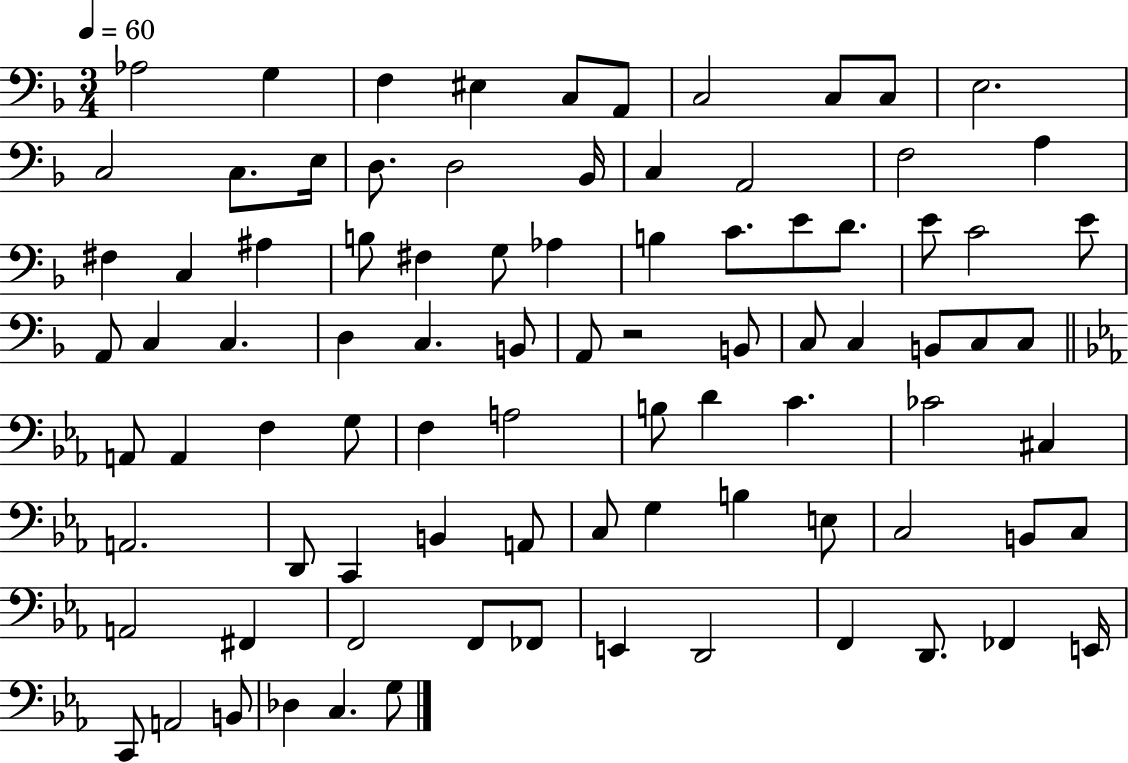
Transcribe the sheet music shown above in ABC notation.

X:1
T:
M:3/4
L:1/8
Q:1/4=60
K:F clef=bass
_A,4 G,2 | F,2 ^E,2 C, A,, | C,4 C, C, | E,6 |
C,4 C,3/2 E,/2 | D,3/2 D,4 B,,/2 | C,2 A,,4 | F,4 A,2 |
^F,2 C,2 ^A,2 | =B, ^F,2 G, _A,2 | =B,2 C3/2 E D3/2 | E C4 E |
A,, C,2 C,3 | D,2 C,3 =B,, | A,, z4 =B,, | C, C,2 =B,, C, C, ||
K:Eb clef=bass
=A,, =A,,2 F,2 G, | F,2 =A,4 | =B, D2 C3 | _C4 ^C,2 |
=A,,6 | D,, C,,2 =B,,2 =A,, | C, G,2 =B,2 =E, | C,4 =B,, C, |
=A,,4 ^F,,2 | F,,4 F,, _F,, | =E,,2 D,,4 | F,,2 D,,3/2 _F,,2 =E,,/2 |
C,, =A,,4 =B,, | _D,2 C,3 G, |]